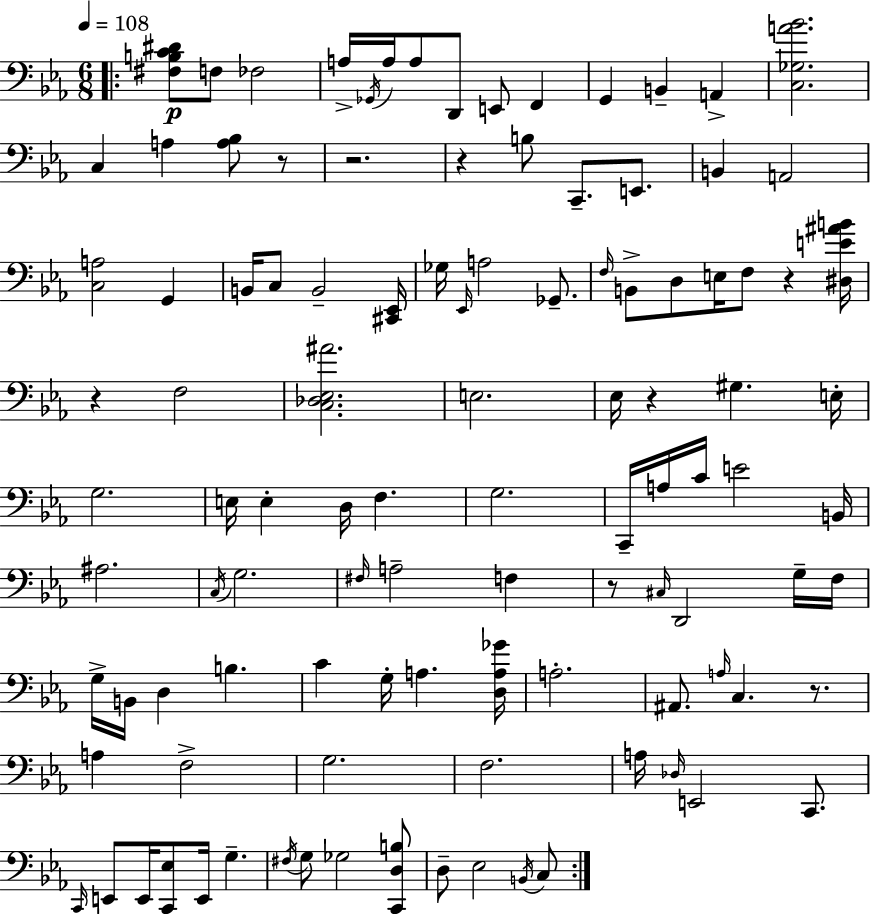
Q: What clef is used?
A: bass